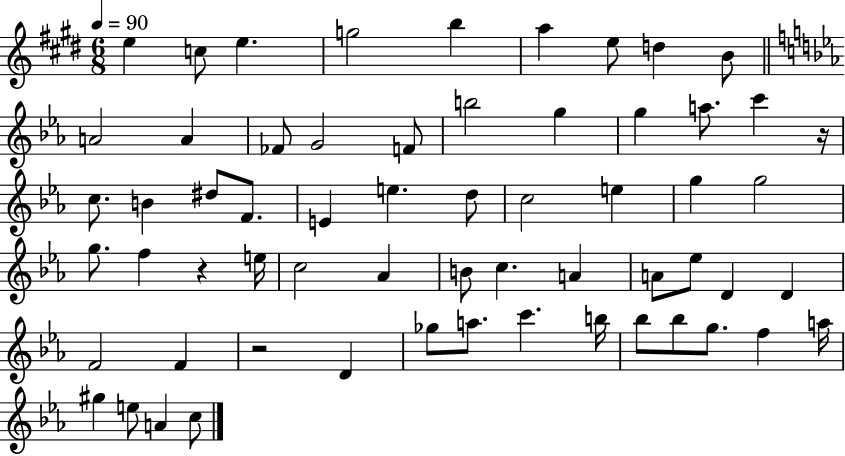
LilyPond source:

{
  \clef treble
  \numericTimeSignature
  \time 6/8
  \key e \major
  \tempo 4 = 90
  e''4 c''8 e''4. | g''2 b''4 | a''4 e''8 d''4 b'8 | \bar "||" \break \key ees \major a'2 a'4 | fes'8 g'2 f'8 | b''2 g''4 | g''4 a''8. c'''4 r16 | \break c''8. b'4 dis''8 f'8. | e'4 e''4. d''8 | c''2 e''4 | g''4 g''2 | \break g''8. f''4 r4 e''16 | c''2 aes'4 | b'8 c''4. a'4 | a'8 ees''8 d'4 d'4 | \break f'2 f'4 | r2 d'4 | ges''8 a''8. c'''4. b''16 | bes''8 bes''8 g''8. f''4 a''16 | \break gis''4 e''8 a'4 c''8 | \bar "|."
}